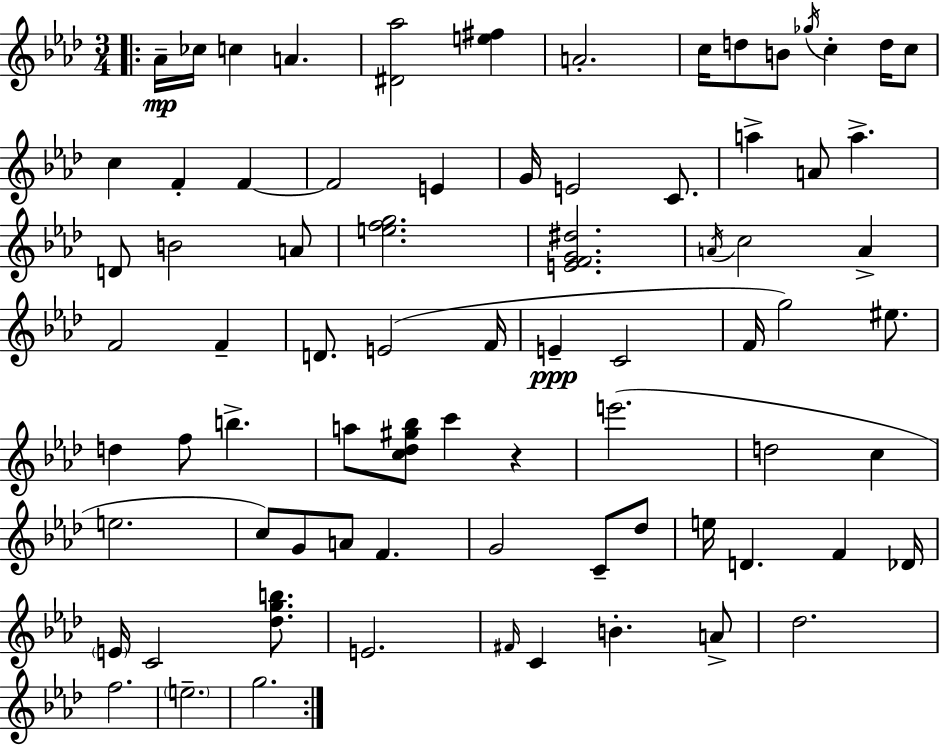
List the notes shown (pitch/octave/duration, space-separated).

Ab4/s Cb5/s C5/q A4/q. [D#4,Ab5]/h [E5,F#5]/q A4/h. C5/s D5/e B4/e {Gb5/s} C5/q D5/s C5/e C5/q F4/q F4/q F4/h E4/q G4/s E4/h C4/e. A5/q A4/e A5/q. D4/e B4/h A4/e [E5,F5,G5]/h. [E4,F4,G4,D#5]/h. {A4/s} C5/h A4/q F4/h F4/q D4/e. E4/h F4/s E4/q C4/h F4/s G5/h E#5/e. D5/q F5/e B5/q. A5/e [C5,Db5,G#5,Bb5]/e C6/q R/q E6/h. D5/h C5/q E5/h. C5/e G4/e A4/e F4/q. G4/h C4/e Db5/e E5/s D4/q. F4/q Db4/s E4/s C4/h [Db5,G5,B5]/e. E4/h. {F#4/s} C4/q B4/q. A4/e Db5/h. F5/h. E5/h. G5/h.